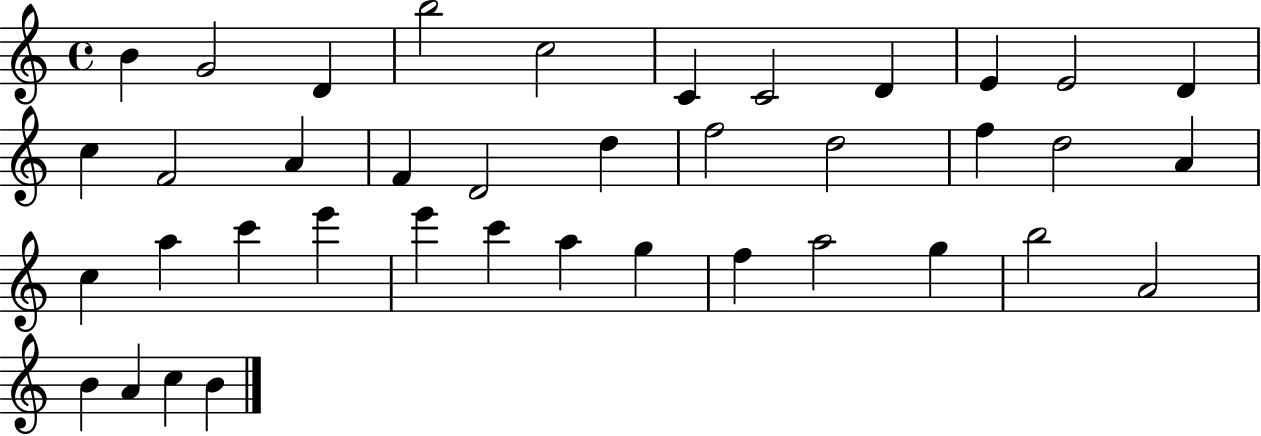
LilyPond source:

{
  \clef treble
  \time 4/4
  \defaultTimeSignature
  \key c \major
  b'4 g'2 d'4 | b''2 c''2 | c'4 c'2 d'4 | e'4 e'2 d'4 | \break c''4 f'2 a'4 | f'4 d'2 d''4 | f''2 d''2 | f''4 d''2 a'4 | \break c''4 a''4 c'''4 e'''4 | e'''4 c'''4 a''4 g''4 | f''4 a''2 g''4 | b''2 a'2 | \break b'4 a'4 c''4 b'4 | \bar "|."
}